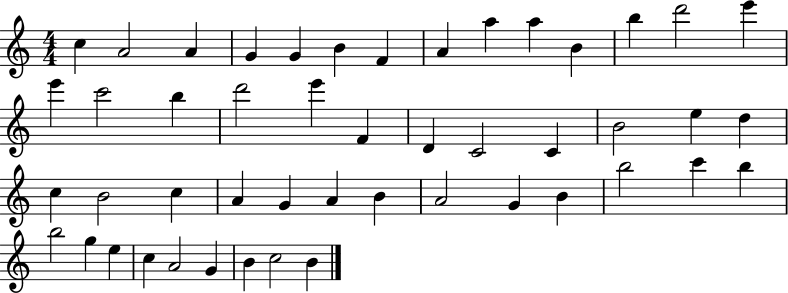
X:1
T:
M:4/4
L:1/8
K:C
c2 A4 A2 | G2 G2 B2 F2 | A2 a2 a2 B2 | b2 d'4 e'2 |
e'2 c'4 b2 | d'4 e'2 F2 | D2 C4 C2 | B4 e2 d2 |
c2 B4 c2 | A2 G2 A2 B2 | A4 G2 B2 | b4 c'2 b2 |
b4 g2 e2 | c2 A4 G2 | B2 c4 B2 |]